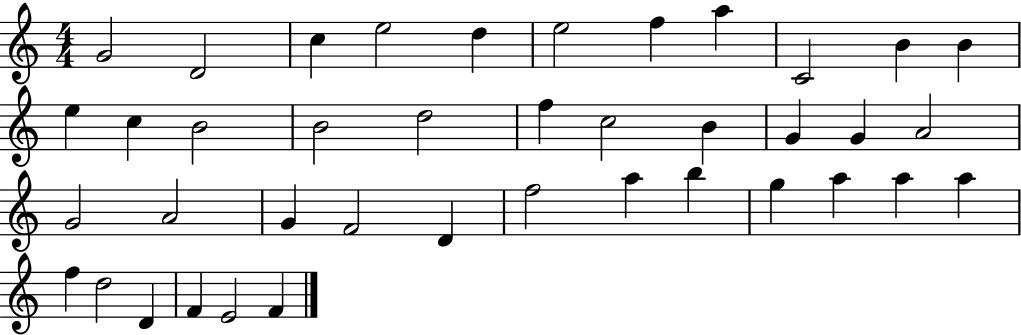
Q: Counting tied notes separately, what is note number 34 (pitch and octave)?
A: A5